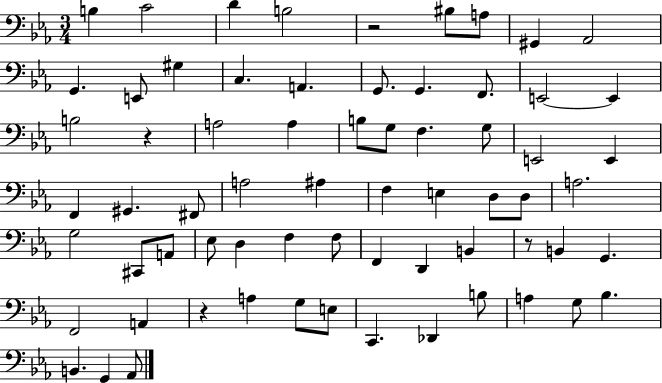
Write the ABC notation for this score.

X:1
T:
M:3/4
L:1/8
K:Eb clef=bass
=B,2 C4 | D2 =B,4 | z4 ^B, =A, | ^G,,2 A,,4 |
G,,3 =E,, ^G,2 | C,3 =A,,3 | G,,3/2 G,,3 F,,3/2 | =E,,4- =E,,2 |
=B,4 z2 | =A,4 =A,2 | =B, G, F,3 G, | =E,,4 =E,,2 |
F,,2 ^G,,3 ^F,, | =A,4 ^A,2 | F,2 =E,2 D, D, | =A,6 |
G,4 ^C,, =A,, | E, D,2 F,2 F, | F,,2 D,,2 =B,,2 | z =B,,2 G,,3 |
F,,4 =A,,2 | z2 =A,2 G, =E, | C,,3 _D,,2 =B, | =A,2 G, B,3 |
=B,,3 G,,2 A,, |]